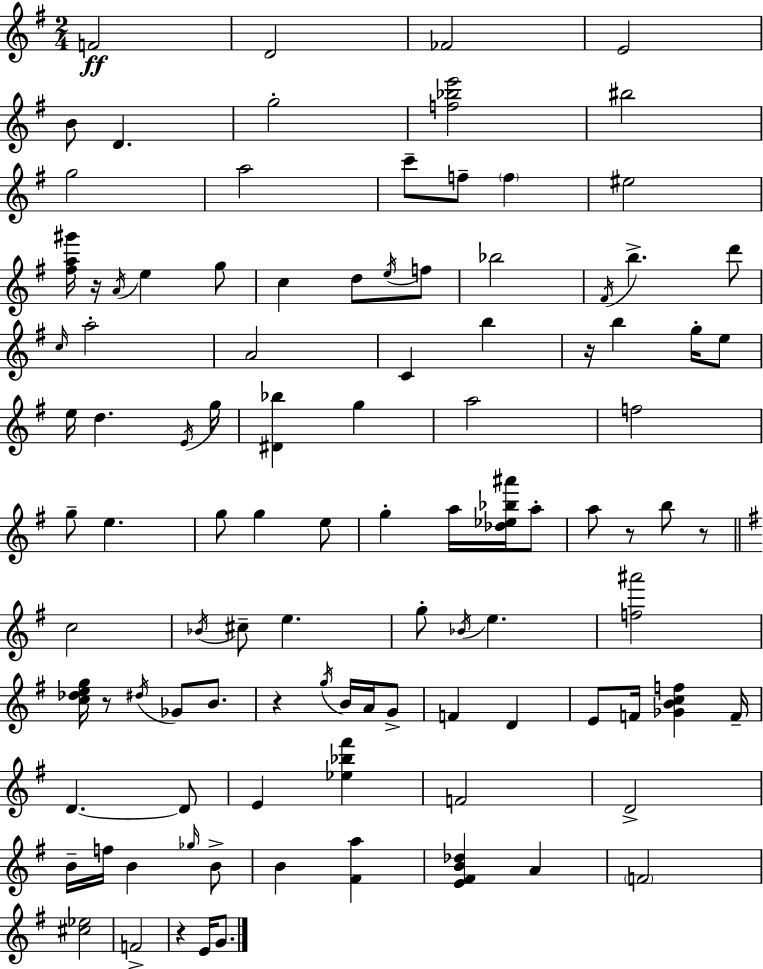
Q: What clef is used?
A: treble